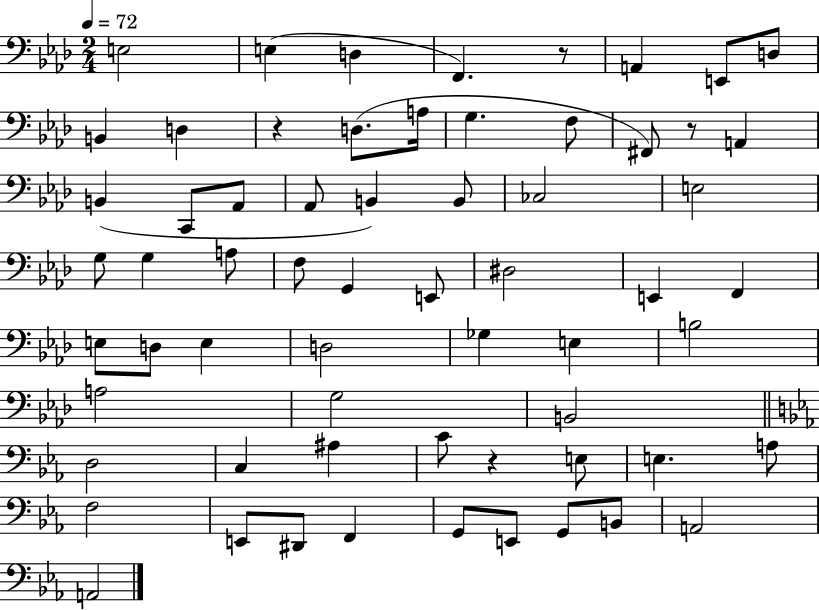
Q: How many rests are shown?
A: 4